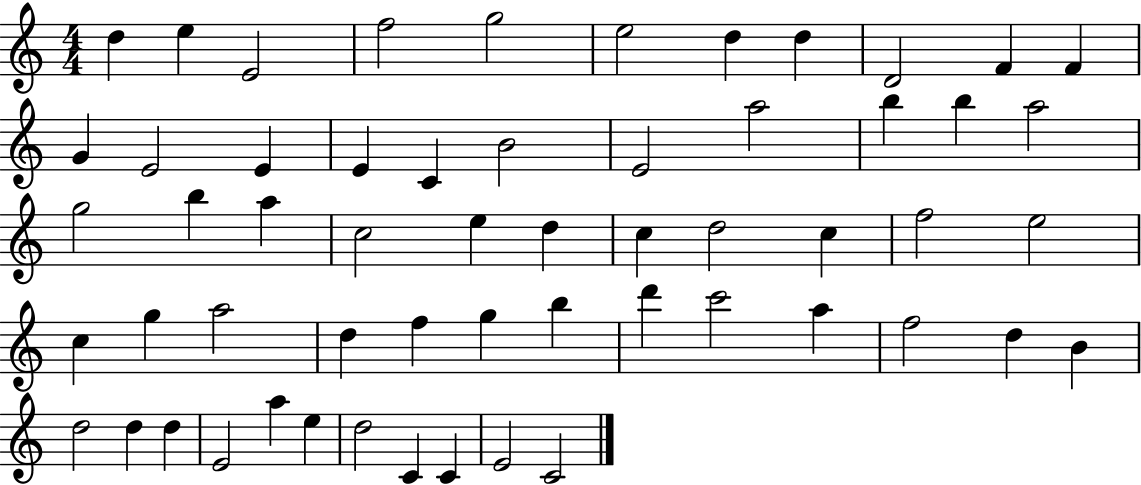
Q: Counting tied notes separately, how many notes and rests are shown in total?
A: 57